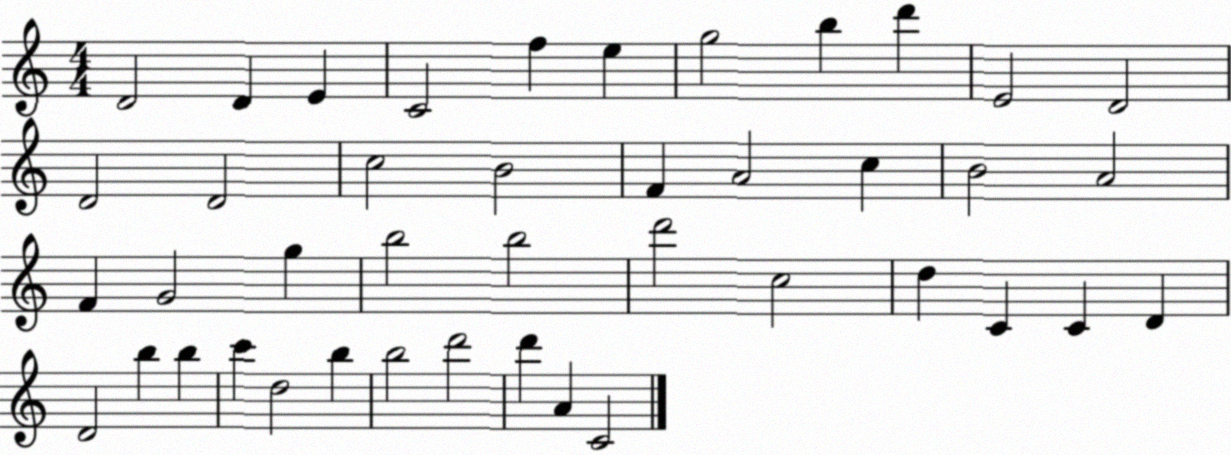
X:1
T:
M:4/4
L:1/8
K:C
D4 D2 E2 | C4 f2 e2 | g4 b2 d'2 | E4 D4 |
D4 D4 | c4 B4 | F2 A4 c2 | B4 A4 |
F2 G4 g2 | b4 b4 | d'4 c4 | d2 C2 C2 D2 |
D4 b2 b2 | c'2 d4 b2 | b4 d'4 | d'2 A2 C4 |]